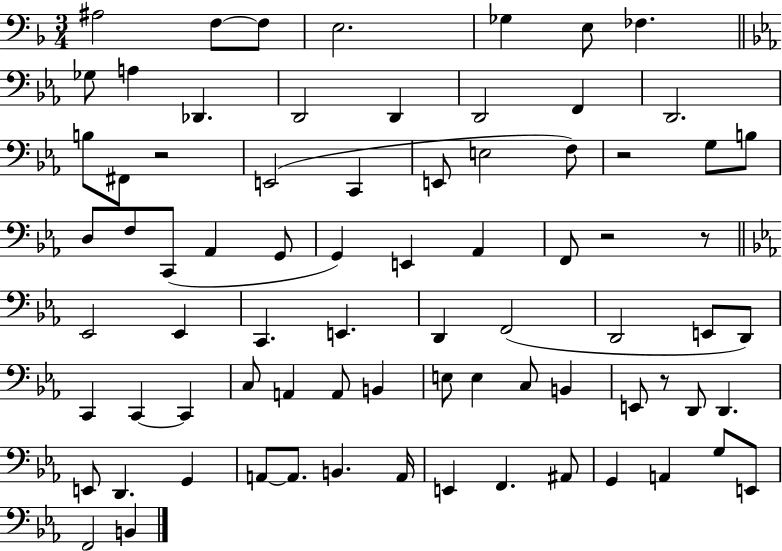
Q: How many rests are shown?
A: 5